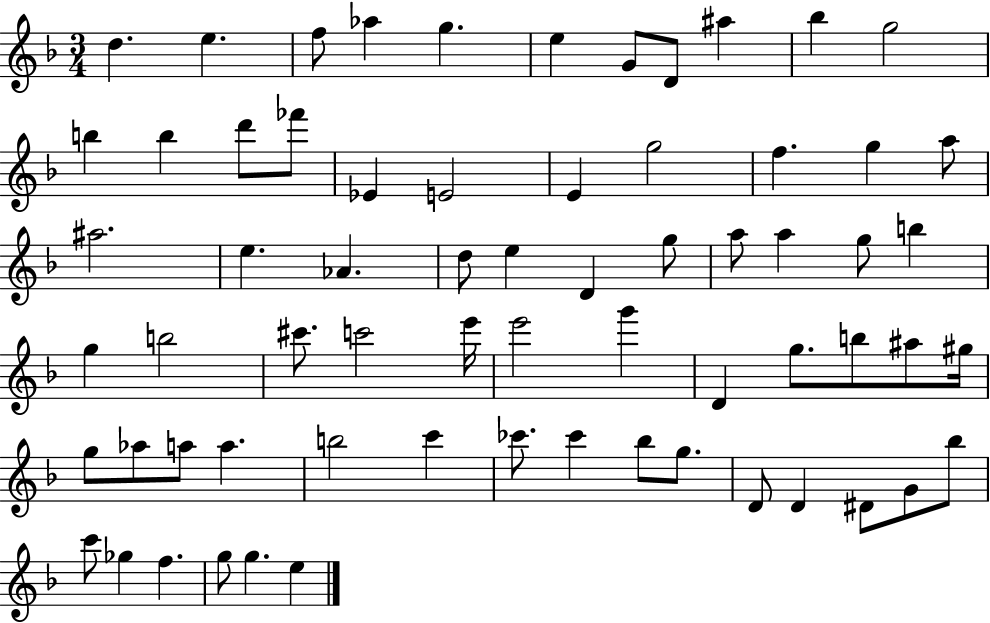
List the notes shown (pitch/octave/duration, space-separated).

D5/q. E5/q. F5/e Ab5/q G5/q. E5/q G4/e D4/e A#5/q Bb5/q G5/h B5/q B5/q D6/e Fb6/e Eb4/q E4/h E4/q G5/h F5/q. G5/q A5/e A#5/h. E5/q. Ab4/q. D5/e E5/q D4/q G5/e A5/e A5/q G5/e B5/q G5/q B5/h C#6/e. C6/h E6/s E6/h G6/q D4/q G5/e. B5/e A#5/e G#5/s G5/e Ab5/e A5/e A5/q. B5/h C6/q Cb6/e. Cb6/q Bb5/e G5/e. D4/e D4/q D#4/e G4/e Bb5/e C6/e Gb5/q F5/q. G5/e G5/q. E5/q